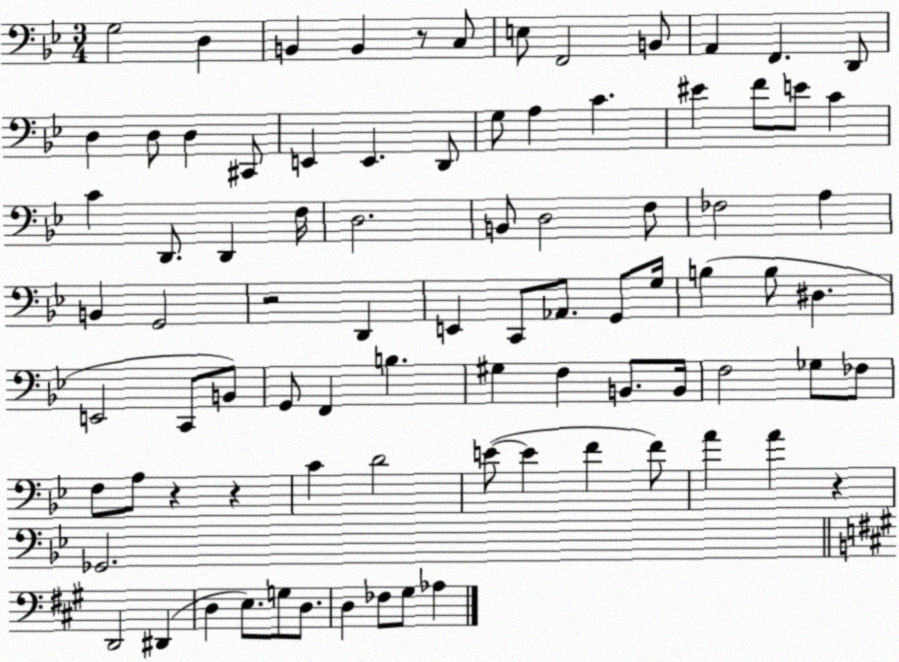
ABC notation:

X:1
T:
M:3/4
L:1/8
K:Bb clef=bass
G,4 D,2 | =B,,2 =B,,2 z C, | =E, F,,4 =B,, | A,,2 F,,3 D,, |
D,2 D, D,2 ^C,, | =E,,2 =E,,3 D,, | G, A,2 C3 | ^E2 F =E C2 |
C2 D,,3/2 D,,2 F,/2 | D,6 | =B,, D,4 F, | _F,4 A,2 |
=B,,2 G,,4 | z4 D,,2 | =E,,2 C,, _A,,3/2 G,, G,/2 | (=B,2 =B, ^D,3 |
=E,,4 C,, =B,,) | G,, F,,2 =B,3 | ^G,2 F,2 =B,,3/2 =B,,/2 | F,4 _G, _F, |
F, A, z2 z2 | C2 D4 | (=E- =E2 F2 F) | A2 A2 z2 |
_G,,6 ||
K:A clef=bass
D,,4 (^D,,2 | D,2 E,3/2) =G, D,3/2 | D,2 _F, G, _A,2 |]